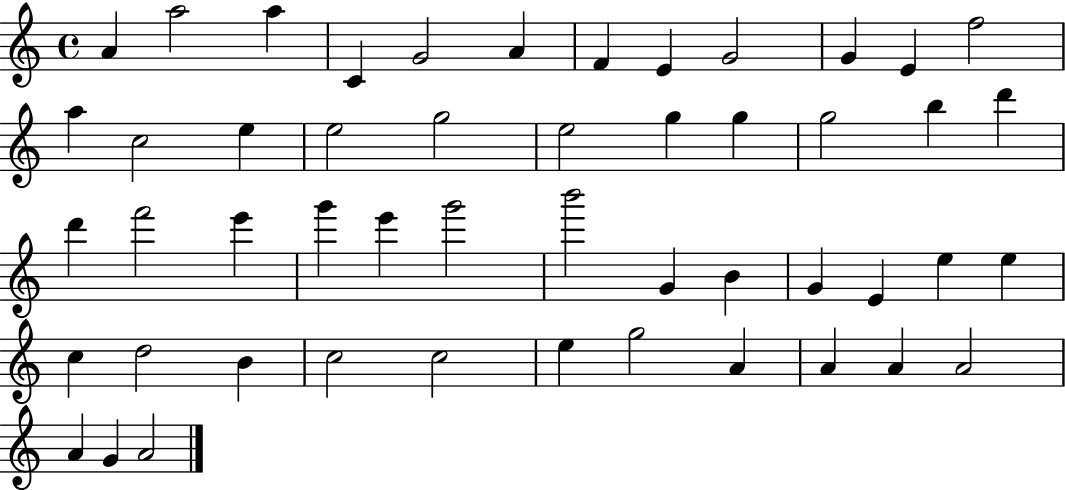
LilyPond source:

{
  \clef treble
  \time 4/4
  \defaultTimeSignature
  \key c \major
  a'4 a''2 a''4 | c'4 g'2 a'4 | f'4 e'4 g'2 | g'4 e'4 f''2 | \break a''4 c''2 e''4 | e''2 g''2 | e''2 g''4 g''4 | g''2 b''4 d'''4 | \break d'''4 f'''2 e'''4 | g'''4 e'''4 g'''2 | b'''2 g'4 b'4 | g'4 e'4 e''4 e''4 | \break c''4 d''2 b'4 | c''2 c''2 | e''4 g''2 a'4 | a'4 a'4 a'2 | \break a'4 g'4 a'2 | \bar "|."
}